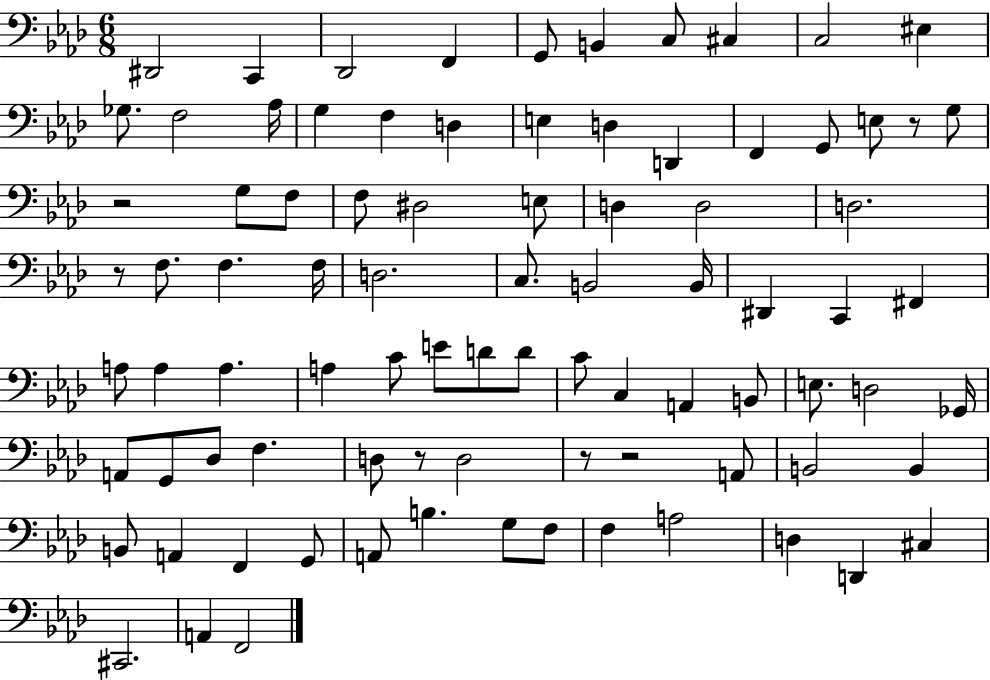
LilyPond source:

{
  \clef bass
  \numericTimeSignature
  \time 6/8
  \key aes \major
  dis,2 c,4 | des,2 f,4 | g,8 b,4 c8 cis4 | c2 eis4 | \break ges8. f2 aes16 | g4 f4 d4 | e4 d4 d,4 | f,4 g,8 e8 r8 g8 | \break r2 g8 f8 | f8 dis2 e8 | d4 d2 | d2. | \break r8 f8. f4. f16 | d2. | c8. b,2 b,16 | dis,4 c,4 fis,4 | \break a8 a4 a4. | a4 c'8 e'8 d'8 d'8 | c'8 c4 a,4 b,8 | e8. d2 ges,16 | \break a,8 g,8 des8 f4. | d8 r8 d2 | r8 r2 a,8 | b,2 b,4 | \break b,8 a,4 f,4 g,8 | a,8 b4. g8 f8 | f4 a2 | d4 d,4 cis4 | \break cis,2. | a,4 f,2 | \bar "|."
}